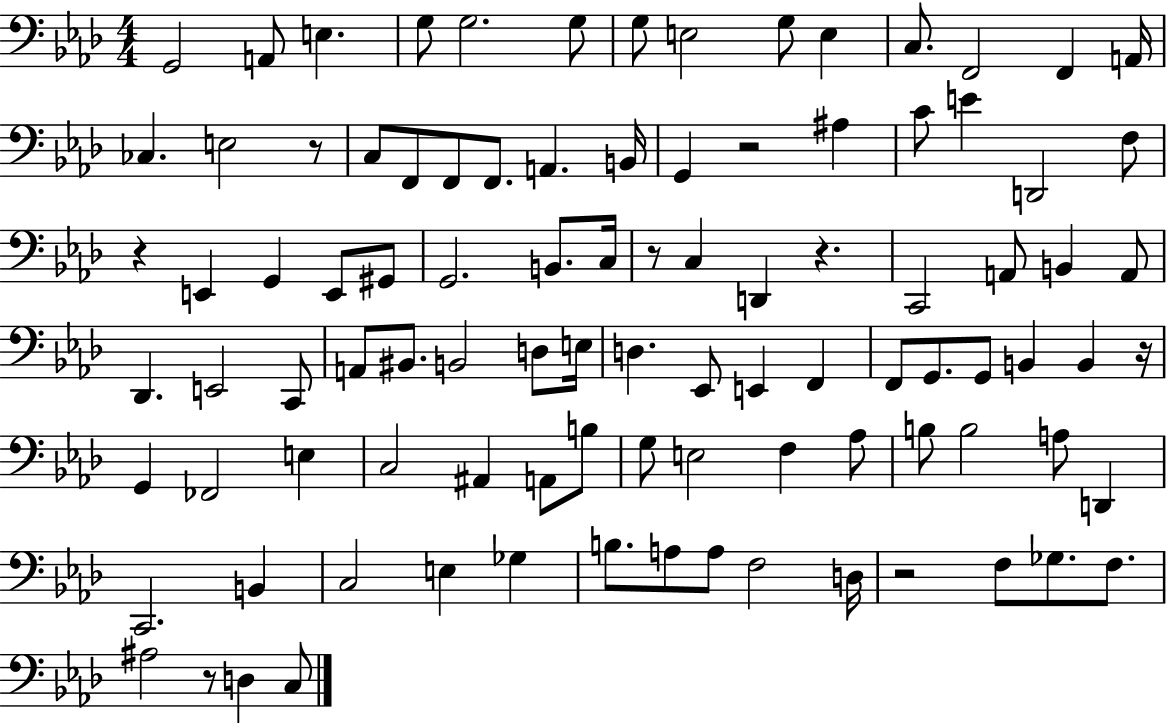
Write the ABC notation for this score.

X:1
T:
M:4/4
L:1/8
K:Ab clef=bass
G,,4 =A,, =E,3 | G, G,6 G, | G, =E,4 G, =E,2 | C,3/2 F,,4 F,,2 =A,,/2 |
_C,3 =E,4 z | C, F,, F,, F,,3/2 =A,,3 =B,,/2 | G,,2 z4 ^A,2 | C =E2 =D,,4 F, |
z2 =E,,2 G,,2 =E,, ^G,, | G,,6 =B,,3/2 C,/2 | z C,2 =D,,2 z3 | C,,4 =A,, =B,,2 =A,, |
D,,3 =E,,4 C,, | =A,, ^B,,3/2 =B,,4 =D, =E,/2 | =D,3 E,, =E,,2 F,,2 | F,, G,,3/2 G,, =B,,2 =B,,2 z/2 |
G,,2 _F,,4 =E,2 | C,4 ^A,,2 =A,, =B, | G, =E,4 F,2 A, | =B, =B,4 =A, =D,,2 |
C,,6 =B,,2 | C,4 =E,2 _G,2 | =B,3/2 =A, =A, F,4 =D,/2 | z4 F, _G,3/2 F,3/2 |
^A,4 z =D,2 C, |]